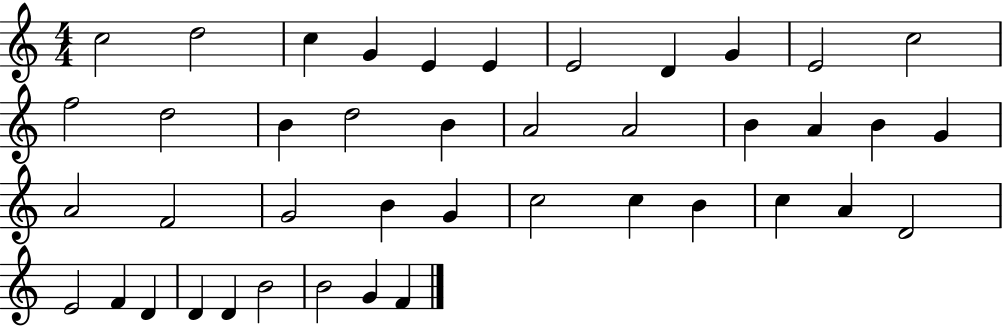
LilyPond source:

{
  \clef treble
  \numericTimeSignature
  \time 4/4
  \key c \major
  c''2 d''2 | c''4 g'4 e'4 e'4 | e'2 d'4 g'4 | e'2 c''2 | \break f''2 d''2 | b'4 d''2 b'4 | a'2 a'2 | b'4 a'4 b'4 g'4 | \break a'2 f'2 | g'2 b'4 g'4 | c''2 c''4 b'4 | c''4 a'4 d'2 | \break e'2 f'4 d'4 | d'4 d'4 b'2 | b'2 g'4 f'4 | \bar "|."
}